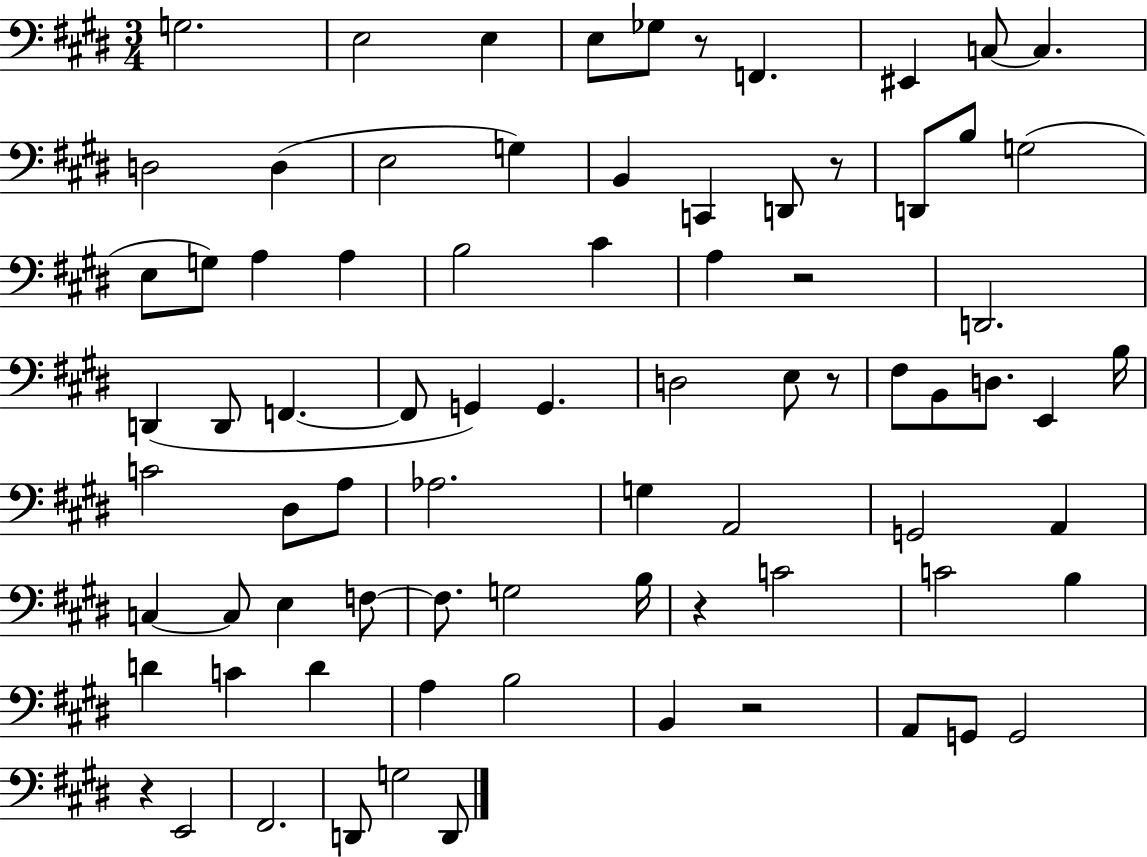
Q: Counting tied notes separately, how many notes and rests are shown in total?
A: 79